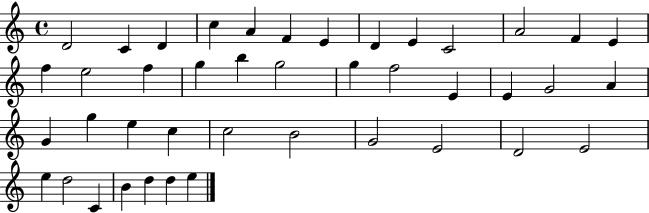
{
  \clef treble
  \time 4/4
  \defaultTimeSignature
  \key c \major
  d'2 c'4 d'4 | c''4 a'4 f'4 e'4 | d'4 e'4 c'2 | a'2 f'4 e'4 | \break f''4 e''2 f''4 | g''4 b''4 g''2 | g''4 f''2 e'4 | e'4 g'2 a'4 | \break g'4 g''4 e''4 c''4 | c''2 b'2 | g'2 e'2 | d'2 e'2 | \break e''4 d''2 c'4 | b'4 d''4 d''4 e''4 | \bar "|."
}